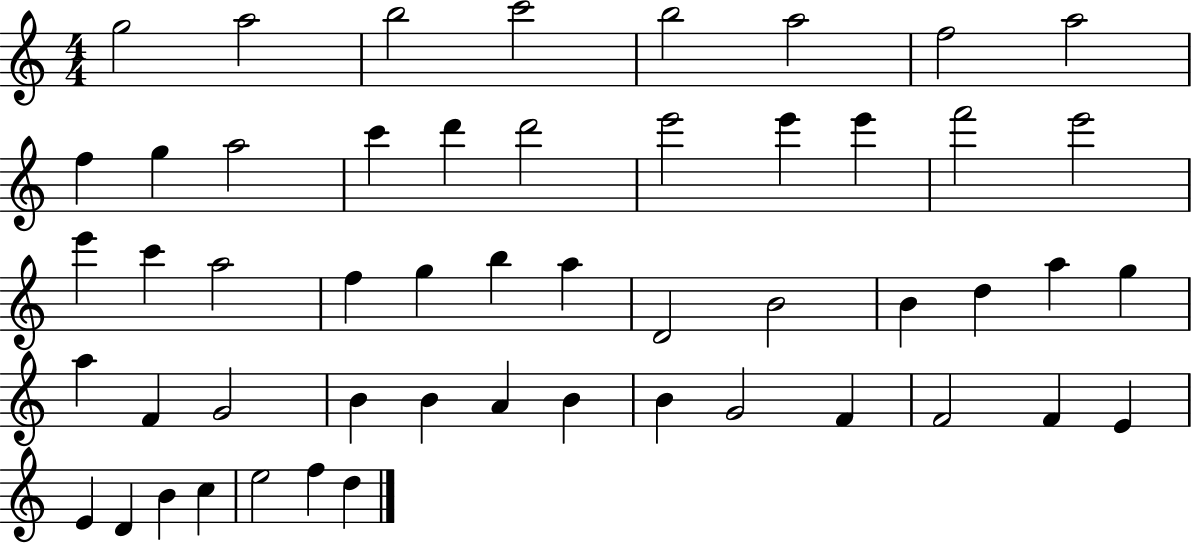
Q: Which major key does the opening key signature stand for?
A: C major